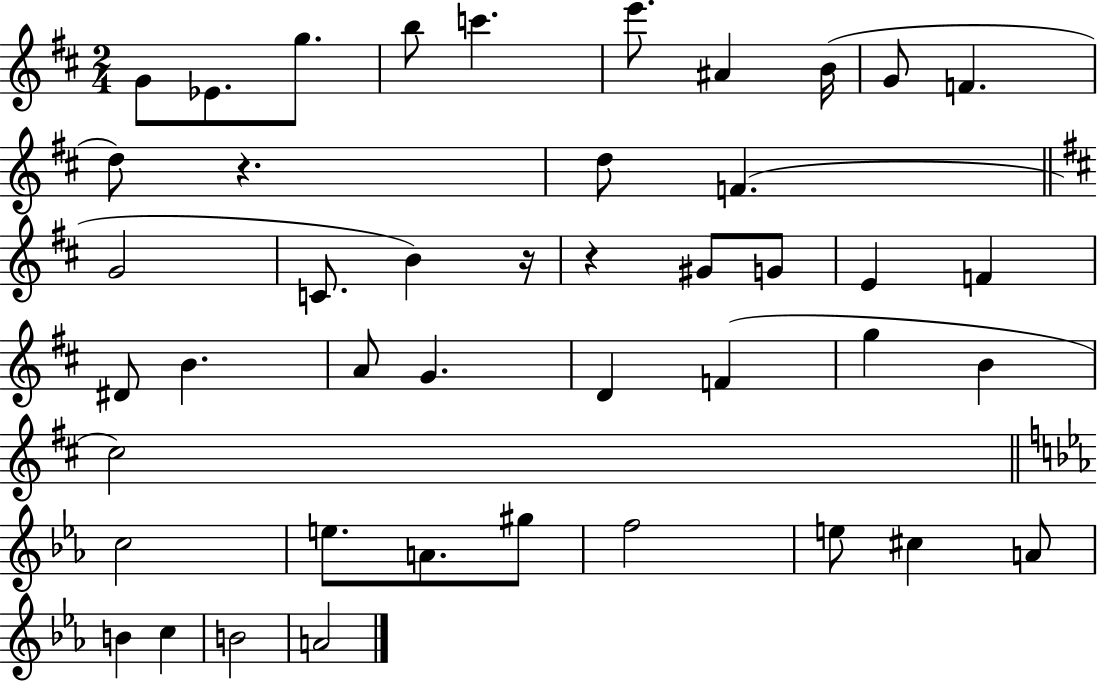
{
  \clef treble
  \numericTimeSignature
  \time 2/4
  \key d \major
  g'8 ees'8. g''8. | b''8 c'''4. | e'''8. ais'4 b'16( | g'8 f'4. | \break d''8) r4. | d''8 f'4.( | \bar "||" \break \key d \major g'2 | c'8. b'4) r16 | r4 gis'8 g'8 | e'4 f'4 | \break dis'8 b'4. | a'8 g'4. | d'4 f'4( | g''4 b'4 | \break cis''2) | \bar "||" \break \key ees \major c''2 | e''8. a'8. gis''8 | f''2 | e''8 cis''4 a'8 | \break b'4 c''4 | b'2 | a'2 | \bar "|."
}